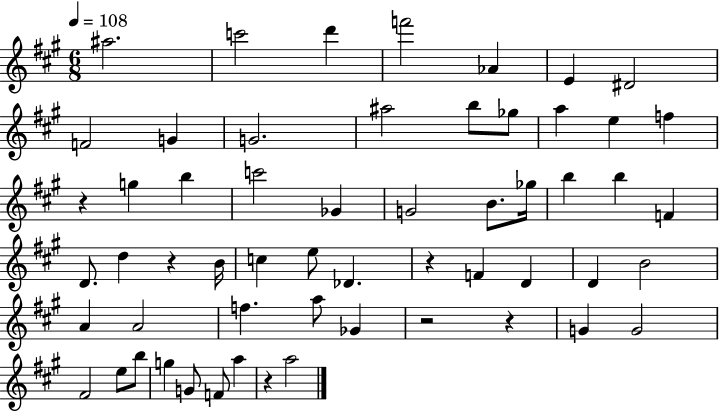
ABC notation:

X:1
T:
M:6/8
L:1/8
Q:1/4=108
K:A
^a6 | =c'4 d'2 | =f'4 _A2 | E2 ^D4 |
=F4 =G2 | =G6 | ^a4 b _g | a2 e2 =f2 |
z2 =g2 b2 | =c'4 _G2 | =G4 B3/2 _g/2 | b2 b2 =F2 |
D3/2 d2 z2 B/2 | =c2 e _D3 | z2 =F2 D2 | D2 B4 |
A2 A4 | =f3 a _G2 | z4 z2 | =G2 =G4 |
F4 e b | =g2 =G =F a2 | z2 a4 |]